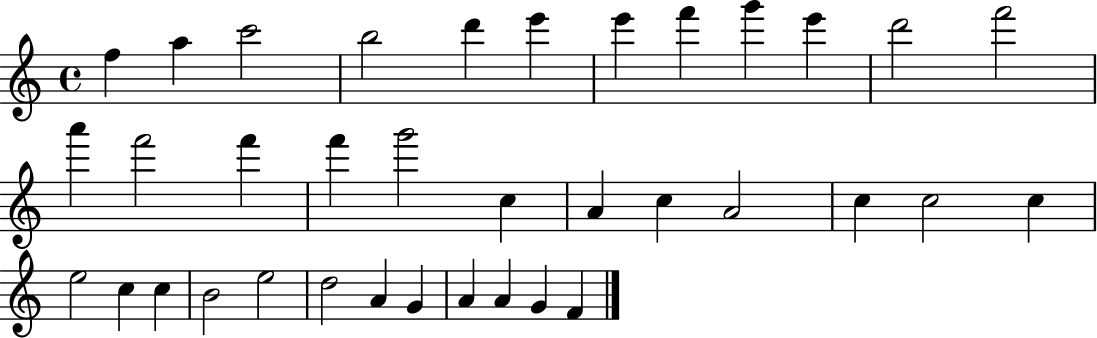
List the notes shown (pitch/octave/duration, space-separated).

F5/q A5/q C6/h B5/h D6/q E6/q E6/q F6/q G6/q E6/q D6/h F6/h A6/q F6/h F6/q F6/q G6/h C5/q A4/q C5/q A4/h C5/q C5/h C5/q E5/h C5/q C5/q B4/h E5/h D5/h A4/q G4/q A4/q A4/q G4/q F4/q